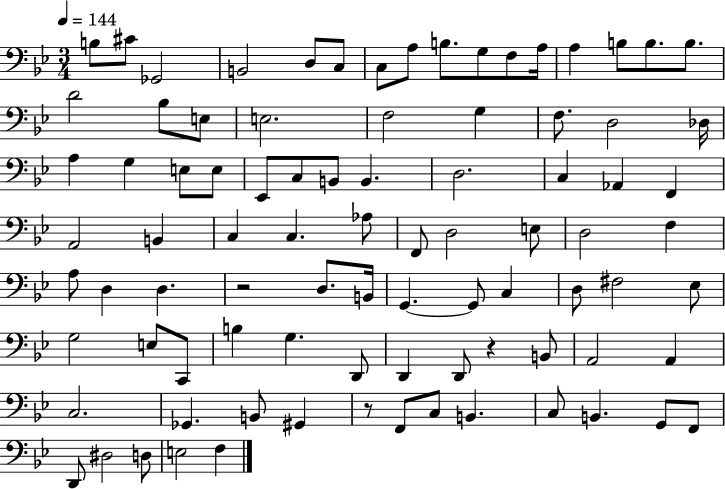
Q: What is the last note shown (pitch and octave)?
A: F3